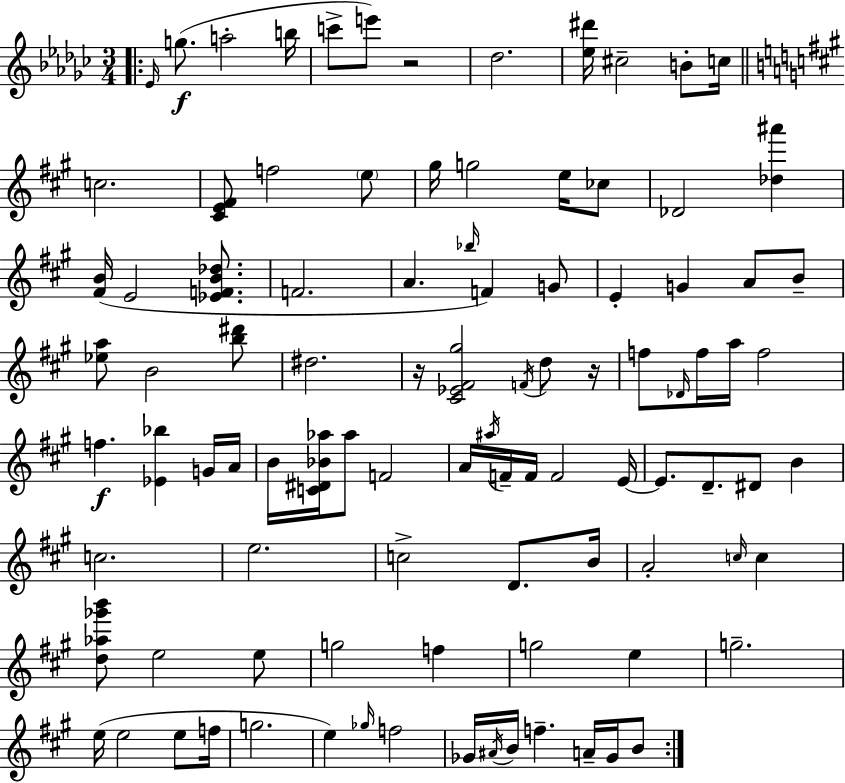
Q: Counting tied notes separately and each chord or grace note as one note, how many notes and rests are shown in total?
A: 97